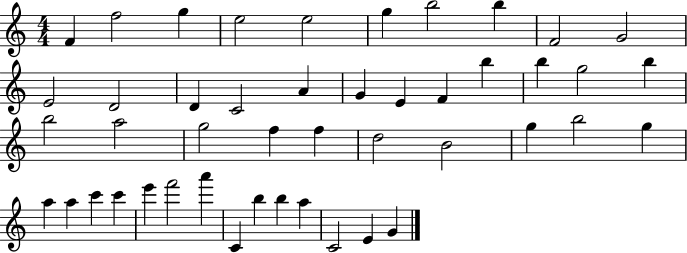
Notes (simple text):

F4/q F5/h G5/q E5/h E5/h G5/q B5/h B5/q F4/h G4/h E4/h D4/h D4/q C4/h A4/q G4/q E4/q F4/q B5/q B5/q G5/h B5/q B5/h A5/h G5/h F5/q F5/q D5/h B4/h G5/q B5/h G5/q A5/q A5/q C6/q C6/q E6/q F6/h A6/q C4/q B5/q B5/q A5/q C4/h E4/q G4/q